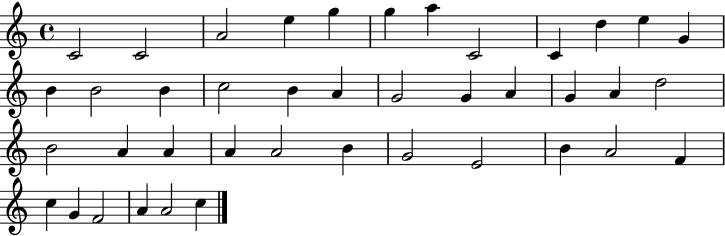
{
  \clef treble
  \time 4/4
  \defaultTimeSignature
  \key c \major
  c'2 c'2 | a'2 e''4 g''4 | g''4 a''4 c'2 | c'4 d''4 e''4 g'4 | \break b'4 b'2 b'4 | c''2 b'4 a'4 | g'2 g'4 a'4 | g'4 a'4 d''2 | \break b'2 a'4 a'4 | a'4 a'2 b'4 | g'2 e'2 | b'4 a'2 f'4 | \break c''4 g'4 f'2 | a'4 a'2 c''4 | \bar "|."
}